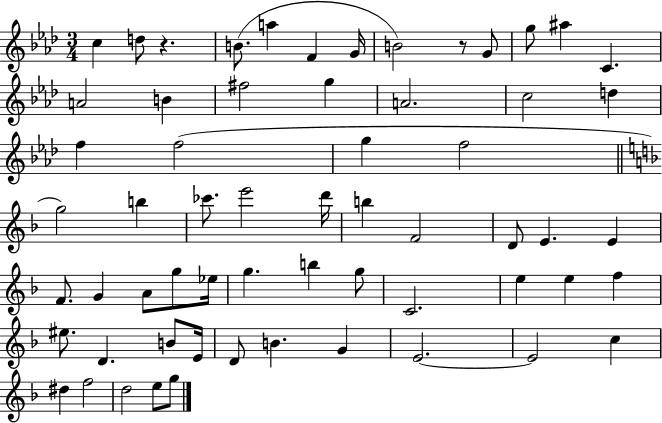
{
  \clef treble
  \numericTimeSignature
  \time 3/4
  \key aes \major
  c''4 d''8 r4. | b'8.( a''4 f'4 g'16 | b'2) r8 g'8 | g''8 ais''4 c'4. | \break a'2 b'4 | fis''2 g''4 | a'2. | c''2 d''4 | \break f''4 f''2( | g''4 f''2 | \bar "||" \break \key f \major g''2) b''4 | ces'''8. e'''2 d'''16 | b''4 f'2 | d'8 e'4. e'4 | \break f'8. g'4 a'8 g''8 ees''16 | g''4. b''4 g''8 | c'2. | e''4 e''4 f''4 | \break eis''8. d'4. b'8 e'16 | d'8 b'4. g'4 | e'2.~ | e'2 c''4 | \break dis''4 f''2 | d''2 e''8 g''8 | \bar "|."
}